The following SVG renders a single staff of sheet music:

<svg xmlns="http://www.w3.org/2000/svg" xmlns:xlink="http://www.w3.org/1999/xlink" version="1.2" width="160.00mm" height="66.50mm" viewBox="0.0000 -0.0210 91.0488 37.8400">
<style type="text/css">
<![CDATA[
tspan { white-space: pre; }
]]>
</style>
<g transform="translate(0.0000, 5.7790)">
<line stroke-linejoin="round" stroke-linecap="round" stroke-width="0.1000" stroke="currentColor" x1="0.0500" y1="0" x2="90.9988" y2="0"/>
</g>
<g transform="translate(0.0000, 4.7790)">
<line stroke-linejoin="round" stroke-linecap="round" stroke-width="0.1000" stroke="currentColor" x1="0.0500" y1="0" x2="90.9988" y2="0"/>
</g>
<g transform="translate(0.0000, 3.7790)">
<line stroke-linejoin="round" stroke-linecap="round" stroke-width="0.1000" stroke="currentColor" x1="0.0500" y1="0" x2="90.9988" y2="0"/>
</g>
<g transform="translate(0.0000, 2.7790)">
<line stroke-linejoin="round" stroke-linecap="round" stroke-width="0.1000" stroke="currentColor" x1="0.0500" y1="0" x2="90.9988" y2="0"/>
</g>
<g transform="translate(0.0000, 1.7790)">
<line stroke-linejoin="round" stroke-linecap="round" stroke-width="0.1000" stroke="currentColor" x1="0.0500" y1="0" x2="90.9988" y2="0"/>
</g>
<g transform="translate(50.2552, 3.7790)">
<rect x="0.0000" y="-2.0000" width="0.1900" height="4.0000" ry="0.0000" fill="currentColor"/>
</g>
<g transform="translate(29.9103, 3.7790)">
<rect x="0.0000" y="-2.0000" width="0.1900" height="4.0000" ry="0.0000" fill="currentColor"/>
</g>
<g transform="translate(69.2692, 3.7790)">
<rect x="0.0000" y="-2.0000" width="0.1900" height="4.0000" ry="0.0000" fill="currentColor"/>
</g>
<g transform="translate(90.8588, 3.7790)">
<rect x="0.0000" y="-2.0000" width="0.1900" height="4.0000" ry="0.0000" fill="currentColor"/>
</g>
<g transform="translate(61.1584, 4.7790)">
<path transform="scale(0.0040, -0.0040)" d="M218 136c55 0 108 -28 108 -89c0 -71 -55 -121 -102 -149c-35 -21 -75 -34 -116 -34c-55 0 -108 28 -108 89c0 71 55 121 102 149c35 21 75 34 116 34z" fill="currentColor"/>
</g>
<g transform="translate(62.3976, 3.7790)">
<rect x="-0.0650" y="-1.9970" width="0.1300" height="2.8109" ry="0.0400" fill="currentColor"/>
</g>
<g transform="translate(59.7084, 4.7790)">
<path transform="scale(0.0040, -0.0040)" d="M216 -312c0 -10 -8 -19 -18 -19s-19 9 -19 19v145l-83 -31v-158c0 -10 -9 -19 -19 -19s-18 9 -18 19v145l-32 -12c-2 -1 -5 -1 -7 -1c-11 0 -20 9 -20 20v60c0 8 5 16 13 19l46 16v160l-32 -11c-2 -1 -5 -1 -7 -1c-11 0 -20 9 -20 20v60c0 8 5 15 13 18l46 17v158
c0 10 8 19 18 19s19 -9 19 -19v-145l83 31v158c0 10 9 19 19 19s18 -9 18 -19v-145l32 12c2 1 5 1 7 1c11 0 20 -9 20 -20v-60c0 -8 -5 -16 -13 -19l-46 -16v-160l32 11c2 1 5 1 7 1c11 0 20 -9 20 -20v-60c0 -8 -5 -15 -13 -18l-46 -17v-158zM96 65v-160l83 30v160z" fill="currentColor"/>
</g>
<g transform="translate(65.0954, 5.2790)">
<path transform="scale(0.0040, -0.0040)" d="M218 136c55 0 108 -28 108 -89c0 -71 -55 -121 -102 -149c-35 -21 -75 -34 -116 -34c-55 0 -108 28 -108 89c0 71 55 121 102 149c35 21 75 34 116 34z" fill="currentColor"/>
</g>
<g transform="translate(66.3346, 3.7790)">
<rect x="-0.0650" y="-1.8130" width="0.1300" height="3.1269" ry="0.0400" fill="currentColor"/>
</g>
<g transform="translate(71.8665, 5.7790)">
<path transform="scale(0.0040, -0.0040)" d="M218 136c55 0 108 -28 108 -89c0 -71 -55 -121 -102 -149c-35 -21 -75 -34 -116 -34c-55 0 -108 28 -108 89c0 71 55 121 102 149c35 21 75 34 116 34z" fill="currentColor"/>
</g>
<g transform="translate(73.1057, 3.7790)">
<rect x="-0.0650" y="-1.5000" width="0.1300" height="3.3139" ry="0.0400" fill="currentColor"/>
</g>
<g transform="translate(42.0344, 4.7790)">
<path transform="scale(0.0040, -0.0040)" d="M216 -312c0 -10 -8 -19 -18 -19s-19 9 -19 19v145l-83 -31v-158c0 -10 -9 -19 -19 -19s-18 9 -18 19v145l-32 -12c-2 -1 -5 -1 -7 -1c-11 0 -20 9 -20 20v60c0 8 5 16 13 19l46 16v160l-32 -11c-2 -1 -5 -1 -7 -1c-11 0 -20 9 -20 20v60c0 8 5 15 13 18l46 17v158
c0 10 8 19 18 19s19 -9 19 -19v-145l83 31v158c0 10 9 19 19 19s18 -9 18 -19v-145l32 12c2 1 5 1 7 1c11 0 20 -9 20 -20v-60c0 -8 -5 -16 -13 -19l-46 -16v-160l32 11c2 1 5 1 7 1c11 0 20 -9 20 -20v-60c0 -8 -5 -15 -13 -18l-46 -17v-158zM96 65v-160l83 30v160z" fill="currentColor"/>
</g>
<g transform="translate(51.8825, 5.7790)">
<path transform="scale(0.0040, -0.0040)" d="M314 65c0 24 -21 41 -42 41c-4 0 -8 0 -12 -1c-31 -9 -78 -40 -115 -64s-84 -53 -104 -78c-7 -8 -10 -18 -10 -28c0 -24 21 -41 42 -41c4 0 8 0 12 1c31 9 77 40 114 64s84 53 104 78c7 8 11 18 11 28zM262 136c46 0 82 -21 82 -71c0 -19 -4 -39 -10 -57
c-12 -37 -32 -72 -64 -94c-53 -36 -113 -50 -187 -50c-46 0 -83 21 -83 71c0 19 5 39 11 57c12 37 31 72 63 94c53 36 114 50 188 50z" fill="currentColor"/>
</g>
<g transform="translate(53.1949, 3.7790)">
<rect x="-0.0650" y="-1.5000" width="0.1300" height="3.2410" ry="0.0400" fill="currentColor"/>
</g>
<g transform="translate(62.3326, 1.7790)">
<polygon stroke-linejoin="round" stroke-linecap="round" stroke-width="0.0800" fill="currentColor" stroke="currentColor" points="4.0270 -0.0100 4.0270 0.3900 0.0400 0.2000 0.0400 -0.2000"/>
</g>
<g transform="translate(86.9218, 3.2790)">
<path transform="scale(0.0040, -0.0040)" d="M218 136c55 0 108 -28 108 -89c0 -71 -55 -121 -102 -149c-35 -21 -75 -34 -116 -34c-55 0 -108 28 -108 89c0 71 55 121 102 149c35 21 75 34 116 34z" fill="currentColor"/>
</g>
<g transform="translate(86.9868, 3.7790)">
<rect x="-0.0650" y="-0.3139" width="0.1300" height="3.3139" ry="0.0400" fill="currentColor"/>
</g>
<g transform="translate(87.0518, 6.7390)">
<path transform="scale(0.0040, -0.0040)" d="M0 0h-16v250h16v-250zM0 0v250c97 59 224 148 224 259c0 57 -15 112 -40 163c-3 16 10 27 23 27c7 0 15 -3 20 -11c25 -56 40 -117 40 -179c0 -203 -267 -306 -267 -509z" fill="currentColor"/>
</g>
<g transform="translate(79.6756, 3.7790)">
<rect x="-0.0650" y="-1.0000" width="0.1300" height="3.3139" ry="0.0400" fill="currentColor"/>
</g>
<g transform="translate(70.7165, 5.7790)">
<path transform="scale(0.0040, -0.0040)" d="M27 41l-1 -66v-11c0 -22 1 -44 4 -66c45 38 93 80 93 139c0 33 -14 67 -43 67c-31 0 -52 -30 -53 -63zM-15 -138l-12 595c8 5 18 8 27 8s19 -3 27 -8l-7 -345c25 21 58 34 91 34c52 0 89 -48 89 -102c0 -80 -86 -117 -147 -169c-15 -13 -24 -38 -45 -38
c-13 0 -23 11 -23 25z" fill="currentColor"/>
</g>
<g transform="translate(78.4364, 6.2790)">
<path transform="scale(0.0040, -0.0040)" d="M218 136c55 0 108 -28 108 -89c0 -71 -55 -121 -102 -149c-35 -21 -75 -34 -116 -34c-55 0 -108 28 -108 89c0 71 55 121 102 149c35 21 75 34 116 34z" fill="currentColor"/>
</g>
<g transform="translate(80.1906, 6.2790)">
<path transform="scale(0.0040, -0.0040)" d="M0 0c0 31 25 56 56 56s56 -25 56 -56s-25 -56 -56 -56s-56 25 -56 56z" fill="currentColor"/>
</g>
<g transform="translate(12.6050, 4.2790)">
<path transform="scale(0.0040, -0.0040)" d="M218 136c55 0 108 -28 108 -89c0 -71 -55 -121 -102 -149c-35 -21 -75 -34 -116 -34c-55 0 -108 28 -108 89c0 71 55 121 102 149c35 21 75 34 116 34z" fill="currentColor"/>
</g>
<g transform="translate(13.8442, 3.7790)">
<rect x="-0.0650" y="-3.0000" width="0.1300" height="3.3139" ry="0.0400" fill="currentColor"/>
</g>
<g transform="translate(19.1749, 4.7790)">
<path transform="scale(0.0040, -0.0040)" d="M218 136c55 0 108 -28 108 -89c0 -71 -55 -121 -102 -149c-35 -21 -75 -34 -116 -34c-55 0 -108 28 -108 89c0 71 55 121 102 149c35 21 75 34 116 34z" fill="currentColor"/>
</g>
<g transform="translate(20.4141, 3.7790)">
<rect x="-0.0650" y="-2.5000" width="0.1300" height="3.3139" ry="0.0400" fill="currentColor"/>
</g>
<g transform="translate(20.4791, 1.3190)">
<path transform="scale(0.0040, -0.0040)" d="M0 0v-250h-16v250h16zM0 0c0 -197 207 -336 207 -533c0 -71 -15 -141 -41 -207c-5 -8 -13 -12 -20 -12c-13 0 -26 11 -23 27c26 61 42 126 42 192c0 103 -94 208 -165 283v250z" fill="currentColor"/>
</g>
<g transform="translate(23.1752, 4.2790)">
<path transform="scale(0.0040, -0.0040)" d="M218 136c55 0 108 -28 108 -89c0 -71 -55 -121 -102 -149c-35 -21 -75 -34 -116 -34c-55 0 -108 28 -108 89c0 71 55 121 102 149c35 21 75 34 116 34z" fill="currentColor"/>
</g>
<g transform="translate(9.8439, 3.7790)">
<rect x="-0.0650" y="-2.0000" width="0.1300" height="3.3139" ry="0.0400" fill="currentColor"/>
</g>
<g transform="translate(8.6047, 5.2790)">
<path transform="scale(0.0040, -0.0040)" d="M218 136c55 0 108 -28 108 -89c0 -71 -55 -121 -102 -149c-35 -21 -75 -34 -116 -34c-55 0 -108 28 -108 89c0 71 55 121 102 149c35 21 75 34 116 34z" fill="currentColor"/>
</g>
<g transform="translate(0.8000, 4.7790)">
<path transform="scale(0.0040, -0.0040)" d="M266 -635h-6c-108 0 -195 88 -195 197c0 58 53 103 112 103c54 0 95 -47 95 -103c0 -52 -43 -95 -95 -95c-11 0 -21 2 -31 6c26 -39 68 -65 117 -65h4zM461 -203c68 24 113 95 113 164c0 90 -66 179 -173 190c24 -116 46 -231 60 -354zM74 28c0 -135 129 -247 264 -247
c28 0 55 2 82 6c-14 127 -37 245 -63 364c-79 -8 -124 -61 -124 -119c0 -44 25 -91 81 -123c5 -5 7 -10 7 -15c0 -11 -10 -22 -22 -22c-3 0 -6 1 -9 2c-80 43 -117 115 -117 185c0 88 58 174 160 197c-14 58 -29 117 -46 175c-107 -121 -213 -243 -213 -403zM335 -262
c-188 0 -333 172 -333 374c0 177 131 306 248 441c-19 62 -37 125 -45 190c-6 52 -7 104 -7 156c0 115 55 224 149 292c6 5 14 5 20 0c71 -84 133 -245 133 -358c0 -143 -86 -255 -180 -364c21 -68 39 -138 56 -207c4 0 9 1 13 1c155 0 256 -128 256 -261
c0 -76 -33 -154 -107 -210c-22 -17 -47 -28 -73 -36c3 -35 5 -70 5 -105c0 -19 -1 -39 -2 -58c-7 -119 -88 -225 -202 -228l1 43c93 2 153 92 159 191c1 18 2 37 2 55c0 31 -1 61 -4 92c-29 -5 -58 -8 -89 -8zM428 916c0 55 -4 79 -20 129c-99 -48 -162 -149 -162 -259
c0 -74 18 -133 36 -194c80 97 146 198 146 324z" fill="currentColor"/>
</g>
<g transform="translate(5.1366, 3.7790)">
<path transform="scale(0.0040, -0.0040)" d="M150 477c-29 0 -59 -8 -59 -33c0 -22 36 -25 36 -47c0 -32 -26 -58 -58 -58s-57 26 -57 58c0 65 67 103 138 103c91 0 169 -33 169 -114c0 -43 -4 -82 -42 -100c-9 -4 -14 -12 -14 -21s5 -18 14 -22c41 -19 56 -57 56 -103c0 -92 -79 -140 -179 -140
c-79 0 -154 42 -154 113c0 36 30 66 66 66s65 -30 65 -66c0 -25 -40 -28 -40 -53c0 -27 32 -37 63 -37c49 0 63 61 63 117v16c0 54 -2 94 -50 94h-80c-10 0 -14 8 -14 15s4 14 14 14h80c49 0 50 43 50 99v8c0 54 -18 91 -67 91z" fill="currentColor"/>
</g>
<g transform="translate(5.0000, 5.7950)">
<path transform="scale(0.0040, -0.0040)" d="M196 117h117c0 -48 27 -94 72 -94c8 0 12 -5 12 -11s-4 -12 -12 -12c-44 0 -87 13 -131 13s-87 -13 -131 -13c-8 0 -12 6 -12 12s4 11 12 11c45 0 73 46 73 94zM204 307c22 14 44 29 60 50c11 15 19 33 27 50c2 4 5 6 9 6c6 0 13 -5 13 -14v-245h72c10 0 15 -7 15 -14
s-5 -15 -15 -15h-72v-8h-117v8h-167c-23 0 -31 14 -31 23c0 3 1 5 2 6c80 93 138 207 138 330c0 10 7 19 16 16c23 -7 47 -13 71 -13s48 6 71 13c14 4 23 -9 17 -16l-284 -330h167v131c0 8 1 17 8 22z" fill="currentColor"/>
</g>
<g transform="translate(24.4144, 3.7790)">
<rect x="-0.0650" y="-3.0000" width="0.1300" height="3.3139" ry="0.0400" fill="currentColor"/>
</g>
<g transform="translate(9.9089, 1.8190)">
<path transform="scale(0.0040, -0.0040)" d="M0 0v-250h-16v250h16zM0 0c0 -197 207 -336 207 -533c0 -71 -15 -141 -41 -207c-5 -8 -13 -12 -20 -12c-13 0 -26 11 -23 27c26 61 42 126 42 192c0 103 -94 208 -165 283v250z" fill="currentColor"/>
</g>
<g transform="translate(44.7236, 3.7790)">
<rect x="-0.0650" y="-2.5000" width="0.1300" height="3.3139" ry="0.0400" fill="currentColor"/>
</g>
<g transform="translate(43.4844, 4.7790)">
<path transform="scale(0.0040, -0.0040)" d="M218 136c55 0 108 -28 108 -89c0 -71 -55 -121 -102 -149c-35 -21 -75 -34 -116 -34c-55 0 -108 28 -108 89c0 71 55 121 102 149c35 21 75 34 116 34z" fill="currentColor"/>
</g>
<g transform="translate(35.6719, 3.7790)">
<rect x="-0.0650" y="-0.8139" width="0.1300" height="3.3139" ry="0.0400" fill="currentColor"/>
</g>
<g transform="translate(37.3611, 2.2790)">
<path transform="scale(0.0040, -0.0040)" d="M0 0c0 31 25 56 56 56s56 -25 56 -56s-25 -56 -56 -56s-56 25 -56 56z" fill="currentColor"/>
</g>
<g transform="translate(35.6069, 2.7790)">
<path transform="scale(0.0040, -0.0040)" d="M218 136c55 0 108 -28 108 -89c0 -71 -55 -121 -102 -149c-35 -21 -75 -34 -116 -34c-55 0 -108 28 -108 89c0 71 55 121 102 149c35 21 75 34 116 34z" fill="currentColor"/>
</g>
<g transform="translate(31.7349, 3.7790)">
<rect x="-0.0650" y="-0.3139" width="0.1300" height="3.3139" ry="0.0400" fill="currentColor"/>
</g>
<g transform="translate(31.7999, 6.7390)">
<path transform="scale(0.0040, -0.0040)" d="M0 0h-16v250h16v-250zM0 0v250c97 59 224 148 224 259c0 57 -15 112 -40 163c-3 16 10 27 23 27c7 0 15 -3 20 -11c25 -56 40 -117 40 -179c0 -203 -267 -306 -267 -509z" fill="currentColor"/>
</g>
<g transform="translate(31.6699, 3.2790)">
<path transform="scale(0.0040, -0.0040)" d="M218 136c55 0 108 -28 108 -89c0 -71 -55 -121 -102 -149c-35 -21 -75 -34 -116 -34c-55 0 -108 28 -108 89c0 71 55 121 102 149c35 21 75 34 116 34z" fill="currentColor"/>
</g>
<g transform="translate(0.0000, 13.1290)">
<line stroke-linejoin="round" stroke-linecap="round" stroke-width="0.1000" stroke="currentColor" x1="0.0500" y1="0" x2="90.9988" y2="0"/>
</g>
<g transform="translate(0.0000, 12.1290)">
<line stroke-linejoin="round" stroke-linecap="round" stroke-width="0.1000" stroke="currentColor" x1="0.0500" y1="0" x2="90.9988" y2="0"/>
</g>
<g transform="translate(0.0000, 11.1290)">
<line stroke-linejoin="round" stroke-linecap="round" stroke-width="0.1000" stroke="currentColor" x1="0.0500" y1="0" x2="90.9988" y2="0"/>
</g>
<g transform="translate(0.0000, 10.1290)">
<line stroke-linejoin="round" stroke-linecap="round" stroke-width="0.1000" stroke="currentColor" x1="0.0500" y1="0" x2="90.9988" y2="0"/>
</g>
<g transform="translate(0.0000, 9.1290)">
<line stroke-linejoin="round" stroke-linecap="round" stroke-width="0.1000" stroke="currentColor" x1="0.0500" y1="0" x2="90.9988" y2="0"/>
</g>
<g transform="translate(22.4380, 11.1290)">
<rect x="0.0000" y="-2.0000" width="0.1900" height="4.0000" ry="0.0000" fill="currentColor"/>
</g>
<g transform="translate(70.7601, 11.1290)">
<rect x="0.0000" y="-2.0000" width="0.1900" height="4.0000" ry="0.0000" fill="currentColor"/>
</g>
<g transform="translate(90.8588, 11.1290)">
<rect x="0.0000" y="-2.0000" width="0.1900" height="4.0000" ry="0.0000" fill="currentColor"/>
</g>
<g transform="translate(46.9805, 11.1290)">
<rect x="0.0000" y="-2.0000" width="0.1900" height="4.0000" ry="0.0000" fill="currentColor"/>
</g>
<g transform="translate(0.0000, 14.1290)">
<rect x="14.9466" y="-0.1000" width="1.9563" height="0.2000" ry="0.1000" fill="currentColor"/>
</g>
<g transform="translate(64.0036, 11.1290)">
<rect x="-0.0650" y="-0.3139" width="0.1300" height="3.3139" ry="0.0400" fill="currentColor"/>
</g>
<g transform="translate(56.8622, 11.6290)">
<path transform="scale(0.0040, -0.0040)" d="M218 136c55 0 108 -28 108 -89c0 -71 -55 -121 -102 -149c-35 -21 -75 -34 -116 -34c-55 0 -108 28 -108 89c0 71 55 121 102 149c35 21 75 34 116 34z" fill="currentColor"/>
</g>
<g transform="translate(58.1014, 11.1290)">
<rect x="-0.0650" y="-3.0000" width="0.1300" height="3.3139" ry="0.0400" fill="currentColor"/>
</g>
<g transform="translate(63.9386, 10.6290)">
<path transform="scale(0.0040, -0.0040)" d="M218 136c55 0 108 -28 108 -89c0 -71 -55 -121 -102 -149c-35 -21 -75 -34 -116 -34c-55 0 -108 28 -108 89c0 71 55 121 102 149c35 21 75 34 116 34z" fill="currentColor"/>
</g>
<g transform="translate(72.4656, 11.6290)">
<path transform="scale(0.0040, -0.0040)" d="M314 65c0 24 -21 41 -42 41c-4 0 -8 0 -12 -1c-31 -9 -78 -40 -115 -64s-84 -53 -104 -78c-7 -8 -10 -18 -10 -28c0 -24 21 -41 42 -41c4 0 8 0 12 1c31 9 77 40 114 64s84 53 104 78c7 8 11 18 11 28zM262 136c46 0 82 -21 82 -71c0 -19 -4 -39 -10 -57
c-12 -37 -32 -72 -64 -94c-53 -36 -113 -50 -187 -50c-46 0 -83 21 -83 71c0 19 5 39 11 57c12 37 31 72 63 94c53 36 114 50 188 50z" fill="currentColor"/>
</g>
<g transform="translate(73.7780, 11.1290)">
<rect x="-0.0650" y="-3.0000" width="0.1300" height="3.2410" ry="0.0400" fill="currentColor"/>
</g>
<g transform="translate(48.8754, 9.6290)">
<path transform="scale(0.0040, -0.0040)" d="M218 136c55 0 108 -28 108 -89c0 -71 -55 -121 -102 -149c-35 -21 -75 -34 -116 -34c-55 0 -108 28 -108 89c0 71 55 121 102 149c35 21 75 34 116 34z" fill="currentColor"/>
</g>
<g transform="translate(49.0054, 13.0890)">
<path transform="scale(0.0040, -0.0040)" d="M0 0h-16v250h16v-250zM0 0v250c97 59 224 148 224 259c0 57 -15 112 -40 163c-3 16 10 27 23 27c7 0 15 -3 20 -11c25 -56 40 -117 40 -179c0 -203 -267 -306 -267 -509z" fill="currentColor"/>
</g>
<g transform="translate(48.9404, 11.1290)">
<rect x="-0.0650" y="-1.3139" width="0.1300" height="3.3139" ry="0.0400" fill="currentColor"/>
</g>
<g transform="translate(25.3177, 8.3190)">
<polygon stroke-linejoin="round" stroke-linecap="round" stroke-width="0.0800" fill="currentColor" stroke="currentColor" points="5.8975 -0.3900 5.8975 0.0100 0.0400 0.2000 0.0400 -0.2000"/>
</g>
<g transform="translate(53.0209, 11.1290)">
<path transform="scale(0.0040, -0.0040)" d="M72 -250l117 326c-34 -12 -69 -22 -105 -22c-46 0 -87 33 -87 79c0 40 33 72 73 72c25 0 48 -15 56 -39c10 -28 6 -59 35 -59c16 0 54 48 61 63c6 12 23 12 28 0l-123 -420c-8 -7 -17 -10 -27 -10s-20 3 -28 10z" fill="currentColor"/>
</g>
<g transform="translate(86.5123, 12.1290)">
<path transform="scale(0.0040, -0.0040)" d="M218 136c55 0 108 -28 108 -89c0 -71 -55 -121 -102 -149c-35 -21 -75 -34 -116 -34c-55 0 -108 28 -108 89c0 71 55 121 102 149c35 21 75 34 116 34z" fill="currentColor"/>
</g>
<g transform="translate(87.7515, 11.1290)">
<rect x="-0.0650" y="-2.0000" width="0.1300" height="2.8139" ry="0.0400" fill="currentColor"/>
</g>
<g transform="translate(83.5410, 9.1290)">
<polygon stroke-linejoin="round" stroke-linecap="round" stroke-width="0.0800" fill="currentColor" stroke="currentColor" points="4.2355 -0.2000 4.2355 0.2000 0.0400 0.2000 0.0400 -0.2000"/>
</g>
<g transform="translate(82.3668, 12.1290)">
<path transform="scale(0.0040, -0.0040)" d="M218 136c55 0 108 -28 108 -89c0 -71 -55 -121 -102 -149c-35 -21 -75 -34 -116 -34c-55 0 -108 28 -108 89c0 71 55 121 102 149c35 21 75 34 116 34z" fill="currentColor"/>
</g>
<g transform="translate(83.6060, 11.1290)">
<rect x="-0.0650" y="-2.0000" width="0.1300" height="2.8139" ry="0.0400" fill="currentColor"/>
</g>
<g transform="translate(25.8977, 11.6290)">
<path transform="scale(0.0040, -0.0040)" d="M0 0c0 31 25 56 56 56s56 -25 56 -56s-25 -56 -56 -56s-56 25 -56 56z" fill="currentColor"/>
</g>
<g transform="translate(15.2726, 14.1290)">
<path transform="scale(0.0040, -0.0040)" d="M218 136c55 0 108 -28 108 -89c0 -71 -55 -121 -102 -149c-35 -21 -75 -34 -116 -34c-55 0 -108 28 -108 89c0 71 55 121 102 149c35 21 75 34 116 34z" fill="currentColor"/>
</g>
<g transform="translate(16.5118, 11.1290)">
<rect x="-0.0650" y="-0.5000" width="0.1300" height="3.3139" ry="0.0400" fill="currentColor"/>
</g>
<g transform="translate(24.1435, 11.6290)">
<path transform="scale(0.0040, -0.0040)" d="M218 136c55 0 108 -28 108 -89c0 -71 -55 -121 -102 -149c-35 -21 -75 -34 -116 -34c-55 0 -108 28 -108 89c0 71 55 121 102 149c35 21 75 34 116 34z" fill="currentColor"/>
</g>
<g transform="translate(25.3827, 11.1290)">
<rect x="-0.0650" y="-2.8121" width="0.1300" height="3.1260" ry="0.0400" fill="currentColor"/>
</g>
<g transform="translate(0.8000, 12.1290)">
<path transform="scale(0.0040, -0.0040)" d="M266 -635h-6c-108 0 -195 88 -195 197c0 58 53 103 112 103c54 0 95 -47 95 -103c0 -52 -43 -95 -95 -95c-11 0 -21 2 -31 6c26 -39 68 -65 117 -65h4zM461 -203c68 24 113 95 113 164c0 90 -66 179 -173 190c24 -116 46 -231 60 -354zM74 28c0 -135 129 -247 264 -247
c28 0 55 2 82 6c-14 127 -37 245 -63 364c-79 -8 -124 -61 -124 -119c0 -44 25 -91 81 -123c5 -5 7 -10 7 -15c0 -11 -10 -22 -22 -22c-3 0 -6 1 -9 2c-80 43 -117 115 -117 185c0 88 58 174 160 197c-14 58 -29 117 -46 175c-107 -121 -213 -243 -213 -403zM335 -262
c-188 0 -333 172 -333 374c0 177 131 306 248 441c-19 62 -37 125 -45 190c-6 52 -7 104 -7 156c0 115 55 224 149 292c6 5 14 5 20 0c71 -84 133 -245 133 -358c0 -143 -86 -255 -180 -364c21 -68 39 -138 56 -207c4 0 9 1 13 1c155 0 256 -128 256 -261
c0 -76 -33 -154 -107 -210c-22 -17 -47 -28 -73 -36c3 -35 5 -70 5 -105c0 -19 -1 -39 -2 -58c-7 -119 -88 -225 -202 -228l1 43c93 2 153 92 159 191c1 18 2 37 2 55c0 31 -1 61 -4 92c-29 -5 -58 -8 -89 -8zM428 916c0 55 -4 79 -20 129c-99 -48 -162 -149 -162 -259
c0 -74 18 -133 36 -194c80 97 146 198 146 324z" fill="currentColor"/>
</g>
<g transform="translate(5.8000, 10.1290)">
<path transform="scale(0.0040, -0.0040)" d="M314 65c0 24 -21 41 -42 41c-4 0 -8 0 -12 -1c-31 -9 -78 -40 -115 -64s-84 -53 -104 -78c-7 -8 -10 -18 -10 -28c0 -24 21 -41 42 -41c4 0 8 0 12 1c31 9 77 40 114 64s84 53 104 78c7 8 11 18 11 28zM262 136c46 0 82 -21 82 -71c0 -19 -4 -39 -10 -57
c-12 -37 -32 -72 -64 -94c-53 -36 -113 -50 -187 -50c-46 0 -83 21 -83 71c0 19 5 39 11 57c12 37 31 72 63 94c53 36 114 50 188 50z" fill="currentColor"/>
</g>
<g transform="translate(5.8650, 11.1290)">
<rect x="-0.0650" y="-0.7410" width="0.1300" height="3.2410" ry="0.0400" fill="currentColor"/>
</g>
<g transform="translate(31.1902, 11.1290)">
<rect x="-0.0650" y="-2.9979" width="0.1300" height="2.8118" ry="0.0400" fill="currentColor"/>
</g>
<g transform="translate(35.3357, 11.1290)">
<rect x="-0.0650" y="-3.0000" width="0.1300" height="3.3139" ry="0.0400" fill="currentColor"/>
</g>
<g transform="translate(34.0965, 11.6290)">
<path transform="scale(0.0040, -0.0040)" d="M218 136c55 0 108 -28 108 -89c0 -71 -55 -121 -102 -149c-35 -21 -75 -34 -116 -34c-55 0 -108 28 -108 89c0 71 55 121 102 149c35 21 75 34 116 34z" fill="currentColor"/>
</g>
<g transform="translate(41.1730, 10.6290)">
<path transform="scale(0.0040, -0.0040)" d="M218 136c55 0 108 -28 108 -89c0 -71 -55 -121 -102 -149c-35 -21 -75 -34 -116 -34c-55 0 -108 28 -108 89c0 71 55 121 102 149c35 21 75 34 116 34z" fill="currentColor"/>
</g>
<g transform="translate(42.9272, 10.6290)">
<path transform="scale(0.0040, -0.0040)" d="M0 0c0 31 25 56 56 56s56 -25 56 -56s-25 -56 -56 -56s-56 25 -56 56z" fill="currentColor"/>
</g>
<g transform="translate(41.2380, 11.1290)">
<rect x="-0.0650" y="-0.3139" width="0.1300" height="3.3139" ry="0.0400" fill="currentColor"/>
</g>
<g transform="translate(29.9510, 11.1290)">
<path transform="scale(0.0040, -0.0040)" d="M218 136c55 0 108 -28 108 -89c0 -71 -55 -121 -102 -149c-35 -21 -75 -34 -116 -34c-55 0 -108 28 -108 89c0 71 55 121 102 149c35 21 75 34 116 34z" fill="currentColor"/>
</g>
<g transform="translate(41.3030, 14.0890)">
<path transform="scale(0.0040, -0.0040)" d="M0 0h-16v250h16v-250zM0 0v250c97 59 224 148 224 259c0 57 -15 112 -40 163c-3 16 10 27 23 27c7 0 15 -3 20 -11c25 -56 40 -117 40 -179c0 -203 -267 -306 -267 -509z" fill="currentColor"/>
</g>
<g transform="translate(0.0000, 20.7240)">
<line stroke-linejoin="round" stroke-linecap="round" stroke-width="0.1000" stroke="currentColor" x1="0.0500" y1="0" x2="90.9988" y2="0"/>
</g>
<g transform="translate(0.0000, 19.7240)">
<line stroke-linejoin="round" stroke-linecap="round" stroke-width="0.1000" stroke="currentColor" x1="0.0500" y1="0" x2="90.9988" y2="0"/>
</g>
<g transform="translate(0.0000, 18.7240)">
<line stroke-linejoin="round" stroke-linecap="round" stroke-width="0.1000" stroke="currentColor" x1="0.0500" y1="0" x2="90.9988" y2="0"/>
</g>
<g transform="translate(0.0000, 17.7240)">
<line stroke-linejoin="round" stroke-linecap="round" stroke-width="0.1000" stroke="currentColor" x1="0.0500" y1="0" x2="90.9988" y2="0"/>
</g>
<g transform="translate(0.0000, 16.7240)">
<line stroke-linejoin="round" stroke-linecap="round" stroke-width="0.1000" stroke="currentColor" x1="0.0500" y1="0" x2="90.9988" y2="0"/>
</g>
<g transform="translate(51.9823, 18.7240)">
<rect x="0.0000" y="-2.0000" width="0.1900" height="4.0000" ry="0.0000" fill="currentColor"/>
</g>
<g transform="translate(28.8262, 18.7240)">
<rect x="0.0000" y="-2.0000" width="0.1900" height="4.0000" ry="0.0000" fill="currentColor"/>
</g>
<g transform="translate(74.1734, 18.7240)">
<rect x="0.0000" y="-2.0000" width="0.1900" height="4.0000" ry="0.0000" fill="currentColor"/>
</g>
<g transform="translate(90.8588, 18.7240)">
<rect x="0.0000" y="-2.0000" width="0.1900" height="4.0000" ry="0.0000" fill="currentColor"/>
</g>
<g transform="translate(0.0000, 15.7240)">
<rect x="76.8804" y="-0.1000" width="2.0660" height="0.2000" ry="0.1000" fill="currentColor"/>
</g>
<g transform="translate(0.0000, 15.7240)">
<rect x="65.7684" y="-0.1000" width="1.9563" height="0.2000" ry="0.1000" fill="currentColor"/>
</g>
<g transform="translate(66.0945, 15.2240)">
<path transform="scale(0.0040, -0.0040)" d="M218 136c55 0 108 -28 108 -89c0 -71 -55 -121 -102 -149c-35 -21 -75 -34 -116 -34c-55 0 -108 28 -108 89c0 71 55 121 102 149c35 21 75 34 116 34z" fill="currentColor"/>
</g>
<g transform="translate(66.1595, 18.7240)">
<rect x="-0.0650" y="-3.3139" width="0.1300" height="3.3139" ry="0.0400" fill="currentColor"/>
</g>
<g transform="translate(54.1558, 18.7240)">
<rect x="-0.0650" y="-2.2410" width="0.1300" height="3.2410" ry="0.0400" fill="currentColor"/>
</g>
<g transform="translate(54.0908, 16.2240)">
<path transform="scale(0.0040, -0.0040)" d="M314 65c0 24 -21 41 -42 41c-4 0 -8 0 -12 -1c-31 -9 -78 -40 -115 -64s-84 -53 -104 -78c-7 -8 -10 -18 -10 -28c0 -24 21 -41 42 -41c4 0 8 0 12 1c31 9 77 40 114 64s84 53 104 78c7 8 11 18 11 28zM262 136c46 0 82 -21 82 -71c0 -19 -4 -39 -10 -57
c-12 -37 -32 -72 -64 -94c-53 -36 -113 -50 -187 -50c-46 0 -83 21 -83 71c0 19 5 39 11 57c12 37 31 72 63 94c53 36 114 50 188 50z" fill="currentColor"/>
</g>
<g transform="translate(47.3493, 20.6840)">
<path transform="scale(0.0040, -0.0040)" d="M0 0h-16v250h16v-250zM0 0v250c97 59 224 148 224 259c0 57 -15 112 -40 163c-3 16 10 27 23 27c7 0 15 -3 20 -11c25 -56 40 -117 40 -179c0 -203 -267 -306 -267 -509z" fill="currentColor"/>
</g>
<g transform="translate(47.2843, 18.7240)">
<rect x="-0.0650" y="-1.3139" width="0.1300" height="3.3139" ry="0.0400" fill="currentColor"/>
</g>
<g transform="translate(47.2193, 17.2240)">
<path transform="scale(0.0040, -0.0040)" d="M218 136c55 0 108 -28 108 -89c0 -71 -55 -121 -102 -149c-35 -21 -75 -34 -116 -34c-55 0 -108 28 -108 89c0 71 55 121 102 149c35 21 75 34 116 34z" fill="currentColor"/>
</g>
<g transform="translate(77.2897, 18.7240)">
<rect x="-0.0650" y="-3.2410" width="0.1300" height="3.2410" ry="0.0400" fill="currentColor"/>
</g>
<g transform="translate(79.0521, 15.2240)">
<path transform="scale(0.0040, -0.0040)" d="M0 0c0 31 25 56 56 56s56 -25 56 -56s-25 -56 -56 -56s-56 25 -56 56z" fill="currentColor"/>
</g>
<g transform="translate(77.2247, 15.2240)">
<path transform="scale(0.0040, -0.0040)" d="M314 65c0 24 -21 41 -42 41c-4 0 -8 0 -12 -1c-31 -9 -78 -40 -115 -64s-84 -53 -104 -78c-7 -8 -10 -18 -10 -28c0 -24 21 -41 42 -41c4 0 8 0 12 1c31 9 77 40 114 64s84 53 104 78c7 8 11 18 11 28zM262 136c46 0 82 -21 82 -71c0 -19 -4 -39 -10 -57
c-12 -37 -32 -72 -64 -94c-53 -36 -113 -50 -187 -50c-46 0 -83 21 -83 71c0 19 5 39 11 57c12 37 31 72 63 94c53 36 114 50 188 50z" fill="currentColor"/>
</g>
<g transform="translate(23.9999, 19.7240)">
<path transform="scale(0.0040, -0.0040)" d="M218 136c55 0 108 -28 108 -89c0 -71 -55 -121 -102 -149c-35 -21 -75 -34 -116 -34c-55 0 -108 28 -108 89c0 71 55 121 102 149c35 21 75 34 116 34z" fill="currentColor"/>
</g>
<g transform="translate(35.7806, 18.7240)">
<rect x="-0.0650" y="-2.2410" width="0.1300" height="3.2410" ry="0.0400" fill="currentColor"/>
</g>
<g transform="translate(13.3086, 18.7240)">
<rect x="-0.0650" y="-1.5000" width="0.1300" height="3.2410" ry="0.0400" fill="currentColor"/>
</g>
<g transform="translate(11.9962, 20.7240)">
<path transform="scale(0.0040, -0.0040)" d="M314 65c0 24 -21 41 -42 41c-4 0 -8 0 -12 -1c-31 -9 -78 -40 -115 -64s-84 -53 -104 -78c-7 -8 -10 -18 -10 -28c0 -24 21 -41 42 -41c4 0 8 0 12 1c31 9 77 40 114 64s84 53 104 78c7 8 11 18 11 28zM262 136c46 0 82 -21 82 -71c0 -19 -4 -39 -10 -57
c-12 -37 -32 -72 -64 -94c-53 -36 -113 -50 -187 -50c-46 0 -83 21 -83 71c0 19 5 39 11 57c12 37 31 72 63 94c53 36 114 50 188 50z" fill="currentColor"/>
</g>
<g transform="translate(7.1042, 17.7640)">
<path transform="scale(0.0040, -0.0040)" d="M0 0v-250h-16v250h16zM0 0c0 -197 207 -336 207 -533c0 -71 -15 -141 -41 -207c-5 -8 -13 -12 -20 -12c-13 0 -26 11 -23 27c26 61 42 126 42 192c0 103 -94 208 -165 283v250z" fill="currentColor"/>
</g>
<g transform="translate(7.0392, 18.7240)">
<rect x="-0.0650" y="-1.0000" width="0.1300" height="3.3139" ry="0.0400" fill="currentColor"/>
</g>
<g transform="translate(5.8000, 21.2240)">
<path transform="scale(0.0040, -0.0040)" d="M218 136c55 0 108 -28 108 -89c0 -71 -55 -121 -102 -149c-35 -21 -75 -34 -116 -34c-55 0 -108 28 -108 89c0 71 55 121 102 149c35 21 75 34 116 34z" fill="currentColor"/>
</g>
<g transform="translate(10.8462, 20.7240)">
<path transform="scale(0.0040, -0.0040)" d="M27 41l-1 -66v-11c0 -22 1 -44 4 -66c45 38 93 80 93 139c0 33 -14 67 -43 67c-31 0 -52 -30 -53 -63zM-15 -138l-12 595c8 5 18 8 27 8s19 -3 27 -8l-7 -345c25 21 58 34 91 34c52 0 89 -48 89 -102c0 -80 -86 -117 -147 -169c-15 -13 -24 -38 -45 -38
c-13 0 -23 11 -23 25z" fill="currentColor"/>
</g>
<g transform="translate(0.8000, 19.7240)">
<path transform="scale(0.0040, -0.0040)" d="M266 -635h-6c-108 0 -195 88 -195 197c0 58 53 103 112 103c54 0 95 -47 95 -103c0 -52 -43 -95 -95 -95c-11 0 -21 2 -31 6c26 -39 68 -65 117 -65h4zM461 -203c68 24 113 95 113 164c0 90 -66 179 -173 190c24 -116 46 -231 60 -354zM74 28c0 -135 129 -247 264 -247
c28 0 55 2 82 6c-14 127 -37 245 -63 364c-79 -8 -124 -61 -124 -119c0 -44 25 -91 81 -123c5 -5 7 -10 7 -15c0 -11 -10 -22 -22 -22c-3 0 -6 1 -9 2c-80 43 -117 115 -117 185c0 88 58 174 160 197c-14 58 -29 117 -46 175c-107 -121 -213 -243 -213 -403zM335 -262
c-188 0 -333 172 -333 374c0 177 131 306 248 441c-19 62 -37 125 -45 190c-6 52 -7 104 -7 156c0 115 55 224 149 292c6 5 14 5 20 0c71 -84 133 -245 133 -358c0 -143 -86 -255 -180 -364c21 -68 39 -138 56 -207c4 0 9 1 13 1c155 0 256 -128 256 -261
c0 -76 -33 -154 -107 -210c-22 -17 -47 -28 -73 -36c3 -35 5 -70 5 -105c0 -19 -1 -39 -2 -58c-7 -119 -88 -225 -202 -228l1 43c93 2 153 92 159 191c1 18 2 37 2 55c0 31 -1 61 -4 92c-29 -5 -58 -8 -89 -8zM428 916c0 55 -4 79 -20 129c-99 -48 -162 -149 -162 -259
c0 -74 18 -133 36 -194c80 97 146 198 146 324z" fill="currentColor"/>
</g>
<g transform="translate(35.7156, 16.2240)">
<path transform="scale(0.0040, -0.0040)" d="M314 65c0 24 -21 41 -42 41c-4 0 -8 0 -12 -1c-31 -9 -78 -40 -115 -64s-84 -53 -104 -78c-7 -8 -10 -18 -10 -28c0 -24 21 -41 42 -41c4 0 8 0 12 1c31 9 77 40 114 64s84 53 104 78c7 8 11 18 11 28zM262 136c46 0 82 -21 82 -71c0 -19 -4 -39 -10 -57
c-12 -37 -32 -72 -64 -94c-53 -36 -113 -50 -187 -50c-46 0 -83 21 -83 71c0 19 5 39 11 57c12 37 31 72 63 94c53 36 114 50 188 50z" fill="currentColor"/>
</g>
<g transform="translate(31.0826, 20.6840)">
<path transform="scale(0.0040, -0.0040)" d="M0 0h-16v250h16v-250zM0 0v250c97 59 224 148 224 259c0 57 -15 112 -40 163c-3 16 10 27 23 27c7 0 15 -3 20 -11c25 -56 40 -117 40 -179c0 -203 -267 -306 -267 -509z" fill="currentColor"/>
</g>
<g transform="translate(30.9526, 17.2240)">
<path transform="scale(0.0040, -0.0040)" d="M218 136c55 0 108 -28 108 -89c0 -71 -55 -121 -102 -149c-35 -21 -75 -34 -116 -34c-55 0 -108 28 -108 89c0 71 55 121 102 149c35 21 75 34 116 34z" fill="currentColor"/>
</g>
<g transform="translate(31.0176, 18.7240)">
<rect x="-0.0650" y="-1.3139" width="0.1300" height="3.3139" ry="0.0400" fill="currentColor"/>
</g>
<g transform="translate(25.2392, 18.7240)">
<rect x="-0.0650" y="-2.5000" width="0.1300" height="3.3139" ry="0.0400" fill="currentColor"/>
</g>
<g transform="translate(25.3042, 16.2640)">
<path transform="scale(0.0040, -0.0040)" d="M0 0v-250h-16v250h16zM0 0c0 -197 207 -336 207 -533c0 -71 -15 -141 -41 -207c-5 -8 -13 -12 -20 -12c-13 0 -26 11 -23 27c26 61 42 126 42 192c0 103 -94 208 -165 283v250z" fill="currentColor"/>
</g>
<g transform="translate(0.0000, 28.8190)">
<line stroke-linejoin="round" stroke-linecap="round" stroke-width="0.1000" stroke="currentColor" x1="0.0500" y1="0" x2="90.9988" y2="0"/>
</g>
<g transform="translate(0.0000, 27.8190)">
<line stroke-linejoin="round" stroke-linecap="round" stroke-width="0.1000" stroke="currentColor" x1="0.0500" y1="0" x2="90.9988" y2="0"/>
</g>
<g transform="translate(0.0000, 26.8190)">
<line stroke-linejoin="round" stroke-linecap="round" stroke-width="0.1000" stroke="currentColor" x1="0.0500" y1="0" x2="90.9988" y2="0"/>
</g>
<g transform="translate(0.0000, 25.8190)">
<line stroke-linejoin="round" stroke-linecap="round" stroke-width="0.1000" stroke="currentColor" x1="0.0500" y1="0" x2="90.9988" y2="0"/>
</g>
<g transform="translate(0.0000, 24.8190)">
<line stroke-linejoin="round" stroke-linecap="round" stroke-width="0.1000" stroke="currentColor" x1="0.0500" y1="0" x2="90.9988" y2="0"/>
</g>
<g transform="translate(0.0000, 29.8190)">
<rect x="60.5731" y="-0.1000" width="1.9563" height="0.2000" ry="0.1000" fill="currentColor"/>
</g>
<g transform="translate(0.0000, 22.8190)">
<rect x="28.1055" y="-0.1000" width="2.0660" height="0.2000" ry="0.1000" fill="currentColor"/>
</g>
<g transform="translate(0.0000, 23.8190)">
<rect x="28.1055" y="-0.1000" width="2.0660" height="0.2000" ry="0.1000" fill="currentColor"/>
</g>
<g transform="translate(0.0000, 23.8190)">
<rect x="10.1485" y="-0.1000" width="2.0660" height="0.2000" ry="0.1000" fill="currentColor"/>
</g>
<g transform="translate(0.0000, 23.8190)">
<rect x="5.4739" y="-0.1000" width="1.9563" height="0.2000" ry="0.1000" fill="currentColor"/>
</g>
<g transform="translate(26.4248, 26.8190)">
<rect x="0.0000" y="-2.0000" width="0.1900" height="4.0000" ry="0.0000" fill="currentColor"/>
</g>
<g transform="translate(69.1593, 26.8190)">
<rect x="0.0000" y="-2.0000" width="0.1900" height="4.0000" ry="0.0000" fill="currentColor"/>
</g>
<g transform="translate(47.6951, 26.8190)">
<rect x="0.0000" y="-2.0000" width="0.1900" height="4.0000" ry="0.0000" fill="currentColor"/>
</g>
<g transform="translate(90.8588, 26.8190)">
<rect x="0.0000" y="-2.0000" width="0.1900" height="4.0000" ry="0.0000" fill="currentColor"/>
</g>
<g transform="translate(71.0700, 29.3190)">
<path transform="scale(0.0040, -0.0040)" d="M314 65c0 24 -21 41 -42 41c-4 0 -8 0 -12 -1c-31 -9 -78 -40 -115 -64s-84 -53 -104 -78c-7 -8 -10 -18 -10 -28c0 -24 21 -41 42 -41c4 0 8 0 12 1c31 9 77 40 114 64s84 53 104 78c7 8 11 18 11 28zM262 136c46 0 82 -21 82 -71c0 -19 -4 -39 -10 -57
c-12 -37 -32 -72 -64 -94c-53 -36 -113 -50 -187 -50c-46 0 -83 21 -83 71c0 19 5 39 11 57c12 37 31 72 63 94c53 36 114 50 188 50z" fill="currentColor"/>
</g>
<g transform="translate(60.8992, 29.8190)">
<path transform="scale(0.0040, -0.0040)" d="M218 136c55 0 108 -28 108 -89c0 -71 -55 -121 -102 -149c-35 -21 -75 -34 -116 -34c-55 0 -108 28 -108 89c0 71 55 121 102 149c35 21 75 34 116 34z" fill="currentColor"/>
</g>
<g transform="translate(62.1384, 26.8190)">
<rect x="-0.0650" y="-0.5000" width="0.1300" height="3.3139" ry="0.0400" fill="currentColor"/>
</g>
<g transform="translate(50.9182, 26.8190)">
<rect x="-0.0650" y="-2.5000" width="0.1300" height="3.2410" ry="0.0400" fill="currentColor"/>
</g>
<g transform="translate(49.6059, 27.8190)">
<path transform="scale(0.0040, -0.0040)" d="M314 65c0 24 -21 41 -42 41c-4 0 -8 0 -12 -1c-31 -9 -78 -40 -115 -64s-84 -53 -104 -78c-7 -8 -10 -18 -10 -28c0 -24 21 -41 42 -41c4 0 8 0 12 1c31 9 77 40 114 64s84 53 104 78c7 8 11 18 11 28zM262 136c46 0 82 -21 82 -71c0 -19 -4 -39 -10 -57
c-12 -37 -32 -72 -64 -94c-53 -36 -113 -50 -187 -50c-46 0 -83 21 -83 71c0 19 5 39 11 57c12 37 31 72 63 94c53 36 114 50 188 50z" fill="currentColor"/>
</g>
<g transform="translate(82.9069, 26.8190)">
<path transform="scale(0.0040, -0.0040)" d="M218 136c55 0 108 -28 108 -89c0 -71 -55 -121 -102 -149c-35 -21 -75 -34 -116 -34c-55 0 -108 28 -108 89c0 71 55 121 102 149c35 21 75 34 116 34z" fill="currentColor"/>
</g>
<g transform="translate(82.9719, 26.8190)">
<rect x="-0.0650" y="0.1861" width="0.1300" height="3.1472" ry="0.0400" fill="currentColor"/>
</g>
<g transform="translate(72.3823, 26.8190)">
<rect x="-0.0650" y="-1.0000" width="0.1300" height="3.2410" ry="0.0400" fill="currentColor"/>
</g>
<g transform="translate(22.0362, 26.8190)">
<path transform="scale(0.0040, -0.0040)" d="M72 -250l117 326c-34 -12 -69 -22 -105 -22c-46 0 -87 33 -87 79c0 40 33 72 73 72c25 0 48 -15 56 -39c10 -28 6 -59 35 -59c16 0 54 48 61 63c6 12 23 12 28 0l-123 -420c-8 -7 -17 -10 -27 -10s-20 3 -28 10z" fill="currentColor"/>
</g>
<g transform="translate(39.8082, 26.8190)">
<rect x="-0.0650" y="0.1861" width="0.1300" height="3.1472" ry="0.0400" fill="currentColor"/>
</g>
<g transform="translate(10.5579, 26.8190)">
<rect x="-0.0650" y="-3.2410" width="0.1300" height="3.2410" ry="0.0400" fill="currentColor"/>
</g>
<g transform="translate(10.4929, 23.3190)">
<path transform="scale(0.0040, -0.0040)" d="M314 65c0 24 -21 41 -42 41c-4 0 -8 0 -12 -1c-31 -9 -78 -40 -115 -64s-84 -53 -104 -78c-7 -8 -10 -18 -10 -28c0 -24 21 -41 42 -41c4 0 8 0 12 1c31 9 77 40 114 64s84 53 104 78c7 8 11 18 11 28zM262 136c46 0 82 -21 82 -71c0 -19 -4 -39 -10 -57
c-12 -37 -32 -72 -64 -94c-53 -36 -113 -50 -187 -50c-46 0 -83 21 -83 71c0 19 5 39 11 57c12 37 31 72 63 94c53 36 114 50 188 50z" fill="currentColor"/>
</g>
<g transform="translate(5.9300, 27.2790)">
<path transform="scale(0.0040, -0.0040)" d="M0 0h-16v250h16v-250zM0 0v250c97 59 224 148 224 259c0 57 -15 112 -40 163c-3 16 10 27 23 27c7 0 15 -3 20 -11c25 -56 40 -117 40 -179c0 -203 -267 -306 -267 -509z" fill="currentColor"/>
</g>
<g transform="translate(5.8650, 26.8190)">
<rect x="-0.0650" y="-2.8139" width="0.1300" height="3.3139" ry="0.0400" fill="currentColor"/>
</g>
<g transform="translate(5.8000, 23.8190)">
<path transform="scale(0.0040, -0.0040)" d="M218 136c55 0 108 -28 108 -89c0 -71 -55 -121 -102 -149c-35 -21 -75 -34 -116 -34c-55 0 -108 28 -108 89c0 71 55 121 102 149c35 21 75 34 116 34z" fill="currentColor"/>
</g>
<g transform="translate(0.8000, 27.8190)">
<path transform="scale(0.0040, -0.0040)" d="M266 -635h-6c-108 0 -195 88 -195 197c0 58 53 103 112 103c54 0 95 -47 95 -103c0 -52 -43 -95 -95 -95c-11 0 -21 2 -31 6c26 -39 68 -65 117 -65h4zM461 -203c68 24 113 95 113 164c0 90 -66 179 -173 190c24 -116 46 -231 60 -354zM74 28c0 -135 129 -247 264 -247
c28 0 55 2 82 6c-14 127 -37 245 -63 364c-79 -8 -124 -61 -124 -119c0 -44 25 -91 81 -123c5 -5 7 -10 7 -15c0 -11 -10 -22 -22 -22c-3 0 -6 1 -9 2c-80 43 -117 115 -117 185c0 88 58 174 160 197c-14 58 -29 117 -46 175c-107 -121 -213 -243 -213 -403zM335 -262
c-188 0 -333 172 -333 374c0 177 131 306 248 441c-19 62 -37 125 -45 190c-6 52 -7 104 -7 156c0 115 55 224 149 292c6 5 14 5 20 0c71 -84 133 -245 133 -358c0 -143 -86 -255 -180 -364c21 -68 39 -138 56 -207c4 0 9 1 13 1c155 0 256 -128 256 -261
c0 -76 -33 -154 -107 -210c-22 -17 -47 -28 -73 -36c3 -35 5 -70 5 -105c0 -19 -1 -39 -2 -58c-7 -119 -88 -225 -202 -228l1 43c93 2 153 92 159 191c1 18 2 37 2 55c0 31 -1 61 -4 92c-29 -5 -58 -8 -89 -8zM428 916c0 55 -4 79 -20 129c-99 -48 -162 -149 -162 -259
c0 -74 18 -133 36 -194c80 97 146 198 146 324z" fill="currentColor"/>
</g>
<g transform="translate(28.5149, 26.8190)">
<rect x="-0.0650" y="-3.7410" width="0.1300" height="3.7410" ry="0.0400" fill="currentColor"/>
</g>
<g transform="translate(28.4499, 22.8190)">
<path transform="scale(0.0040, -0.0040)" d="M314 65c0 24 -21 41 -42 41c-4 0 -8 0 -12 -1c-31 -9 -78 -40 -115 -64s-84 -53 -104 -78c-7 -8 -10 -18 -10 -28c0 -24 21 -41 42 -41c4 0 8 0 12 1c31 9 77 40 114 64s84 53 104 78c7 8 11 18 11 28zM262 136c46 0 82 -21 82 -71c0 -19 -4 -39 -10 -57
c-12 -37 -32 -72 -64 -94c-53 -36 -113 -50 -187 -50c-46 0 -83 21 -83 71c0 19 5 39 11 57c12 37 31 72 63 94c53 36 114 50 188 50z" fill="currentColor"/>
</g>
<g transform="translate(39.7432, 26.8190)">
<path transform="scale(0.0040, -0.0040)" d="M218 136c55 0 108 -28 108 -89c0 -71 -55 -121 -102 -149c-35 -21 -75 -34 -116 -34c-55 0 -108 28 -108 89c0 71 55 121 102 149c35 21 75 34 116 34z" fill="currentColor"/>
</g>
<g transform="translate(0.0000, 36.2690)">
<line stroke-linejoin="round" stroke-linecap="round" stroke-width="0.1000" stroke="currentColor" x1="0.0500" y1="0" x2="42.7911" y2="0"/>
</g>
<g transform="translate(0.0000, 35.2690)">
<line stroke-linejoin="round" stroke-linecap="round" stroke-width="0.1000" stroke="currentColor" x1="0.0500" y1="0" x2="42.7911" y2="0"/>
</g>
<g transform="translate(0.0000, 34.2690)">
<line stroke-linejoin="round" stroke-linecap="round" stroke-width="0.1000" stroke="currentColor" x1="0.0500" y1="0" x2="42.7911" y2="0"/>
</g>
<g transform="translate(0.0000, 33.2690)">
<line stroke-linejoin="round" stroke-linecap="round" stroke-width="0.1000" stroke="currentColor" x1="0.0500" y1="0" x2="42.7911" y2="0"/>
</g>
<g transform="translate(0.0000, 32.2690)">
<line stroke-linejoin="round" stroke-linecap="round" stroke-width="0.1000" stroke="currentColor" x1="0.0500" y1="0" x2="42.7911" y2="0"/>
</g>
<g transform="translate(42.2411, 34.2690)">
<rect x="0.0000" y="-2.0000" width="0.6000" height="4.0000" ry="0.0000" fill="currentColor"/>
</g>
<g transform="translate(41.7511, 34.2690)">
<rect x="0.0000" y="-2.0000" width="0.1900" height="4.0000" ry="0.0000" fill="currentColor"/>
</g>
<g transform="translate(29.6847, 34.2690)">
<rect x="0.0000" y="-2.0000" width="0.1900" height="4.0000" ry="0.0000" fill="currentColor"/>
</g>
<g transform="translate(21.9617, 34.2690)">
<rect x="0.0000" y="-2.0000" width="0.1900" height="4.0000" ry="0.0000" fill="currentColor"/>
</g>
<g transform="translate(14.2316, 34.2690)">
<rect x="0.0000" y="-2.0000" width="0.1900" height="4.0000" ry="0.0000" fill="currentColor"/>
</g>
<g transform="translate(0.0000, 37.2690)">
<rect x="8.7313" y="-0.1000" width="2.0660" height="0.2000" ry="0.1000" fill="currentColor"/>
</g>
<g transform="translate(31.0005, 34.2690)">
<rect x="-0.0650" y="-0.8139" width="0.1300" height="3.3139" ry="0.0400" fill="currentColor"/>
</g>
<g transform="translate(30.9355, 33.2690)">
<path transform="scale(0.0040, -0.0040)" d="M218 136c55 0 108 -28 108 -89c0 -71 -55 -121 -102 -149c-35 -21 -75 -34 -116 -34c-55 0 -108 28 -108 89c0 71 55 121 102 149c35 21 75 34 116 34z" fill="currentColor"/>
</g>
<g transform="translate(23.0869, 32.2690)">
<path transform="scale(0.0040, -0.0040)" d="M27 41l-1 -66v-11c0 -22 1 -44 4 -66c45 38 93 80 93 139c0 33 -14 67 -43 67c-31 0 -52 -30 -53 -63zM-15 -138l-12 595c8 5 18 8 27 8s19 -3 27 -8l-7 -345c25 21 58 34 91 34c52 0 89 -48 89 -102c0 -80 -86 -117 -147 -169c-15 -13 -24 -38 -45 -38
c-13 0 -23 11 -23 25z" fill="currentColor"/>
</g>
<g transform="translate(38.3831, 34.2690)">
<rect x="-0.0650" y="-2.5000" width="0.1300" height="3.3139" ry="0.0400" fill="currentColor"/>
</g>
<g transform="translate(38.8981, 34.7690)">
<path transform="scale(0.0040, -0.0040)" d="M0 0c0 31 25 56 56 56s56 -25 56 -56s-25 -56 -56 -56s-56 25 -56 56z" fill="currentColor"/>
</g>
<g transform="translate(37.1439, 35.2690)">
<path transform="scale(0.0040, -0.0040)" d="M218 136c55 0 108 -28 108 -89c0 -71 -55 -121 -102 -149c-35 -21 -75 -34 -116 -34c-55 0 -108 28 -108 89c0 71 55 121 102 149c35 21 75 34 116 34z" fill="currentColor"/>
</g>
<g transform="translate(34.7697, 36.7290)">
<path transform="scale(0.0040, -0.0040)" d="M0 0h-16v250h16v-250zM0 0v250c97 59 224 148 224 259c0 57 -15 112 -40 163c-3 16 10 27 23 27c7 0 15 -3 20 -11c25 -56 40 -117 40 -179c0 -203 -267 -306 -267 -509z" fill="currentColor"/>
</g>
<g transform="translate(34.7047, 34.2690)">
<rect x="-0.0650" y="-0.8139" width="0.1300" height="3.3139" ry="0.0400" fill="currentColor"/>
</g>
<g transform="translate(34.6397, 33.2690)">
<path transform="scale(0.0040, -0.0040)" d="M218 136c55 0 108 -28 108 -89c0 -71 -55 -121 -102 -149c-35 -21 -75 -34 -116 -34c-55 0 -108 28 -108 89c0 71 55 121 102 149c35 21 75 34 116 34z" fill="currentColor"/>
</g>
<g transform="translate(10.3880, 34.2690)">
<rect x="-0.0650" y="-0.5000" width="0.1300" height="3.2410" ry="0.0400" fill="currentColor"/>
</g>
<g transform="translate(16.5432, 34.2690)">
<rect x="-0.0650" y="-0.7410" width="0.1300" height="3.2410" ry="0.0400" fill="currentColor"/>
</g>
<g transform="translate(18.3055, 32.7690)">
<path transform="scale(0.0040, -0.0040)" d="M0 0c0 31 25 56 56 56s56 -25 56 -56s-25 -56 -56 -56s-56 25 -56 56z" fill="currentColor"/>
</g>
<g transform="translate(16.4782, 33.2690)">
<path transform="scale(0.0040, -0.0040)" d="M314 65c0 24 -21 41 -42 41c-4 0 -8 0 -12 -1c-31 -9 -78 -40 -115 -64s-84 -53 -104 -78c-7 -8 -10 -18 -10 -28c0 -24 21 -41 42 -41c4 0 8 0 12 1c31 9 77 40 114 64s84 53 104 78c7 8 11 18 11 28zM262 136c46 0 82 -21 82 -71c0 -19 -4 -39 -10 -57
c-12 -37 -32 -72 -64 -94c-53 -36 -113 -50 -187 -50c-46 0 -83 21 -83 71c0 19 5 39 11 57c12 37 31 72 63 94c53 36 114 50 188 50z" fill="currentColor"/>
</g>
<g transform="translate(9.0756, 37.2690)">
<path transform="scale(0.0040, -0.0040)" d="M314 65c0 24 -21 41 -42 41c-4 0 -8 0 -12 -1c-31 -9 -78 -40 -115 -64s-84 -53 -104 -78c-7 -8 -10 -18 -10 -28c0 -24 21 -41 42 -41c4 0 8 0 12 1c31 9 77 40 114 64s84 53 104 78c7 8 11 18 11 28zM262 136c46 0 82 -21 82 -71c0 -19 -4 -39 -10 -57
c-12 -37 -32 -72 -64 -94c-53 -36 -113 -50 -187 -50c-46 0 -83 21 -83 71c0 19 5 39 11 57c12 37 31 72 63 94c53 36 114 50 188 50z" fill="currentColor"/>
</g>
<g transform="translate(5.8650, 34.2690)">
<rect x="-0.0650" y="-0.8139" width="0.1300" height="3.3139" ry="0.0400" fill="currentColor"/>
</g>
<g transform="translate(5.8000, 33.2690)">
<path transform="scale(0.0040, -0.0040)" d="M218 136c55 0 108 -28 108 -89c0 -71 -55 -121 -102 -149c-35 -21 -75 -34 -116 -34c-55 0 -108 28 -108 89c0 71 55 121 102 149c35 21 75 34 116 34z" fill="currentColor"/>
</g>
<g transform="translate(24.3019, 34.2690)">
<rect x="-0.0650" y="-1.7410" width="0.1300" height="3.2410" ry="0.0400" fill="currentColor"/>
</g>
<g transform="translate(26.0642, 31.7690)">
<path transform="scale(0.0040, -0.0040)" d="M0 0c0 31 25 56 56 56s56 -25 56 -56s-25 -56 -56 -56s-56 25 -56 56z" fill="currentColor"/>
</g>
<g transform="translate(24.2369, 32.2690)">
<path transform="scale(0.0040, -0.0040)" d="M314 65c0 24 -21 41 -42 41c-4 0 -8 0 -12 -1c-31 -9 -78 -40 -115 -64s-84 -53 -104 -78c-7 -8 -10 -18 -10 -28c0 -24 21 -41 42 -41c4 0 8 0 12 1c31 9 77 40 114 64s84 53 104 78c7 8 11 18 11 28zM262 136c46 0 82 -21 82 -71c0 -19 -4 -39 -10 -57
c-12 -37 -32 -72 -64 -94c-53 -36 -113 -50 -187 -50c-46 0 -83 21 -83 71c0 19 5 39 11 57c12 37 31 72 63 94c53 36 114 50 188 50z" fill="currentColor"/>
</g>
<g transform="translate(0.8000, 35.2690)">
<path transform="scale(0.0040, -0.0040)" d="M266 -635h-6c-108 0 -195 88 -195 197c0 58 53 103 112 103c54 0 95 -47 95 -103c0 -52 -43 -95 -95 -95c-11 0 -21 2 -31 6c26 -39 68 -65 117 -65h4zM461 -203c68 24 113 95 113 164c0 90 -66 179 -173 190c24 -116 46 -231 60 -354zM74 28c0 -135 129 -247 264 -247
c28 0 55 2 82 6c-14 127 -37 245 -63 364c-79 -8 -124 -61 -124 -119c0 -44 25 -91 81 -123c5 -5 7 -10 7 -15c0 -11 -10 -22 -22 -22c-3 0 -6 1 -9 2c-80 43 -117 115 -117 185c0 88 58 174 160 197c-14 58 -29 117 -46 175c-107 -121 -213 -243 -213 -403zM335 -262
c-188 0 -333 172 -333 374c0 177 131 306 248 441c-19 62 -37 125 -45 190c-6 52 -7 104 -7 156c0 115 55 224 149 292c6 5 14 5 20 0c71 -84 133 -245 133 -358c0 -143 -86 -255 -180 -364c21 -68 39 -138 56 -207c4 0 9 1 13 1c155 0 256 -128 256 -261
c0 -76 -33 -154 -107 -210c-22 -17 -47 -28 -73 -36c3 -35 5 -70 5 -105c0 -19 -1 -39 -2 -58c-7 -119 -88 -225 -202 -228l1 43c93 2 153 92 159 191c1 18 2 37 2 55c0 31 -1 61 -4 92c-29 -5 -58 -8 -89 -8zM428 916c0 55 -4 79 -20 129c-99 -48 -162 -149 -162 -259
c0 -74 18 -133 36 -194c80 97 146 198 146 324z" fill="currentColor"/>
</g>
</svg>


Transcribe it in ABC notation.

X:1
T:
M:3/4
L:1/8
K:C
F A2 G A2 | c d3 ^G2 | E4 ^G F | _E2 D3 c |
d4 C2 | A3/2 B A2 c3/2 | e z A2 c2 | A4 G G |
D _E4 G | e g4 e | g4 b2 | b6 |
a b4 z | c'4 B2 | G4 C2 | D4 B2 |
d2 C4 | d6 | _f6 | d2 d G3 |]